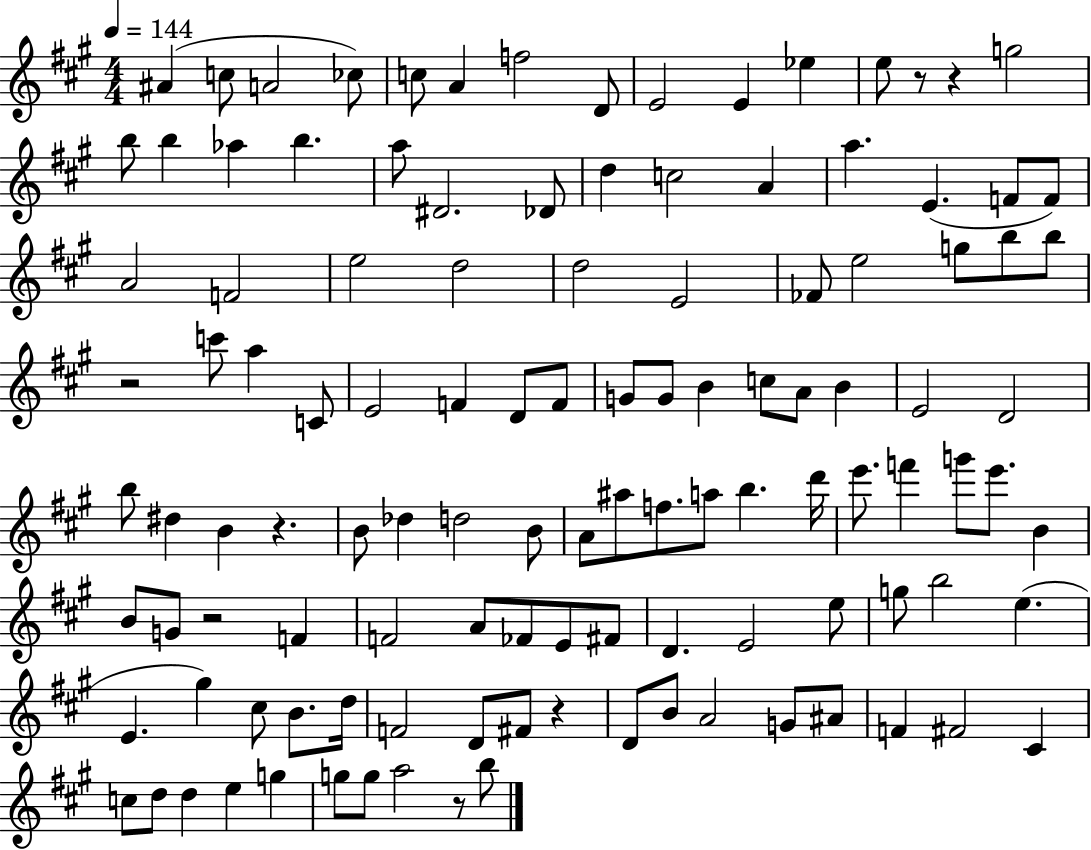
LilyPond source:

{
  \clef treble
  \numericTimeSignature
  \time 4/4
  \key a \major
  \tempo 4 = 144
  ais'4( c''8 a'2 ces''8) | c''8 a'4 f''2 d'8 | e'2 e'4 ees''4 | e''8 r8 r4 g''2 | \break b''8 b''4 aes''4 b''4. | a''8 dis'2. des'8 | d''4 c''2 a'4 | a''4. e'4.( f'8 f'8) | \break a'2 f'2 | e''2 d''2 | d''2 e'2 | fes'8 e''2 g''8 b''8 b''8 | \break r2 c'''8 a''4 c'8 | e'2 f'4 d'8 f'8 | g'8 g'8 b'4 c''8 a'8 b'4 | e'2 d'2 | \break b''8 dis''4 b'4 r4. | b'8 des''4 d''2 b'8 | a'8 ais''8 f''8. a''8 b''4. d'''16 | e'''8. f'''4 g'''8 e'''8. b'4 | \break b'8 g'8 r2 f'4 | f'2 a'8 fes'8 e'8 fis'8 | d'4. e'2 e''8 | g''8 b''2 e''4.( | \break e'4. gis''4) cis''8 b'8. d''16 | f'2 d'8 fis'8 r4 | d'8 b'8 a'2 g'8 ais'8 | f'4 fis'2 cis'4 | \break c''8 d''8 d''4 e''4 g''4 | g''8 g''8 a''2 r8 b''8 | \bar "|."
}